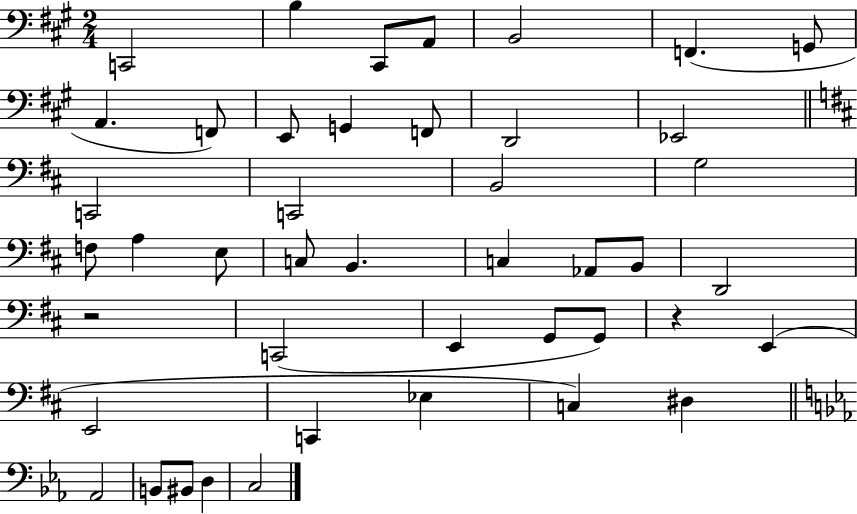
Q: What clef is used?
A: bass